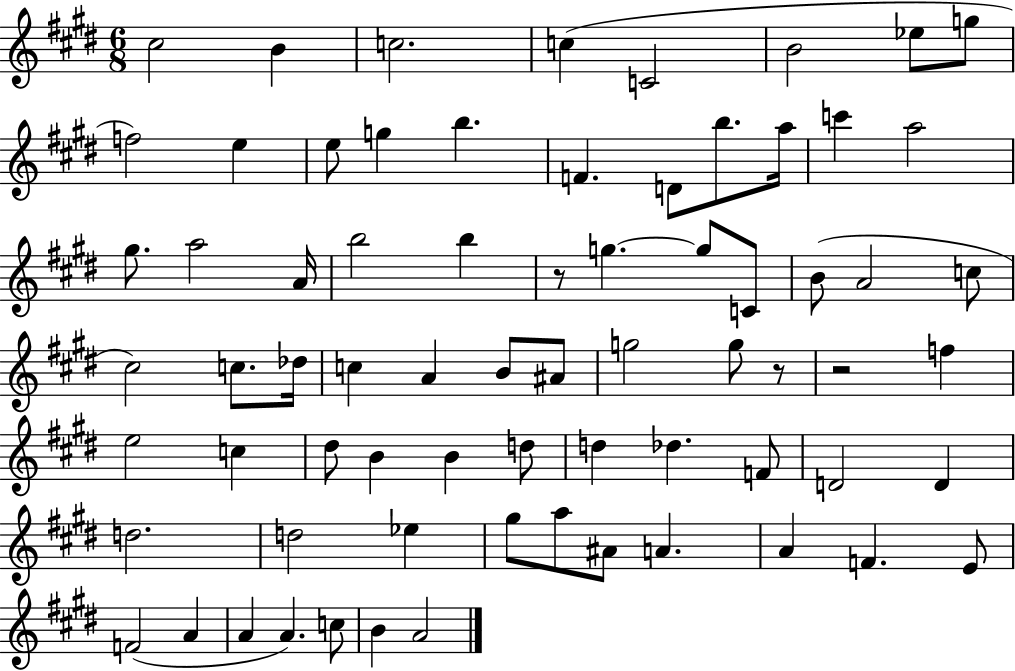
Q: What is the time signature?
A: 6/8